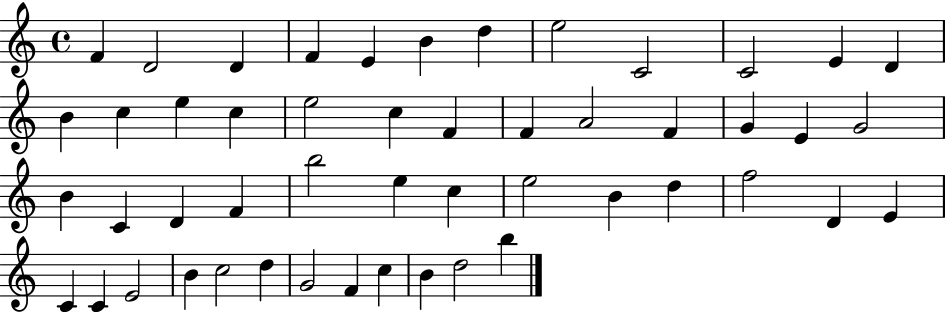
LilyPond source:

{
  \clef treble
  \time 4/4
  \defaultTimeSignature
  \key c \major
  f'4 d'2 d'4 | f'4 e'4 b'4 d''4 | e''2 c'2 | c'2 e'4 d'4 | \break b'4 c''4 e''4 c''4 | e''2 c''4 f'4 | f'4 a'2 f'4 | g'4 e'4 g'2 | \break b'4 c'4 d'4 f'4 | b''2 e''4 c''4 | e''2 b'4 d''4 | f''2 d'4 e'4 | \break c'4 c'4 e'2 | b'4 c''2 d''4 | g'2 f'4 c''4 | b'4 d''2 b''4 | \break \bar "|."
}